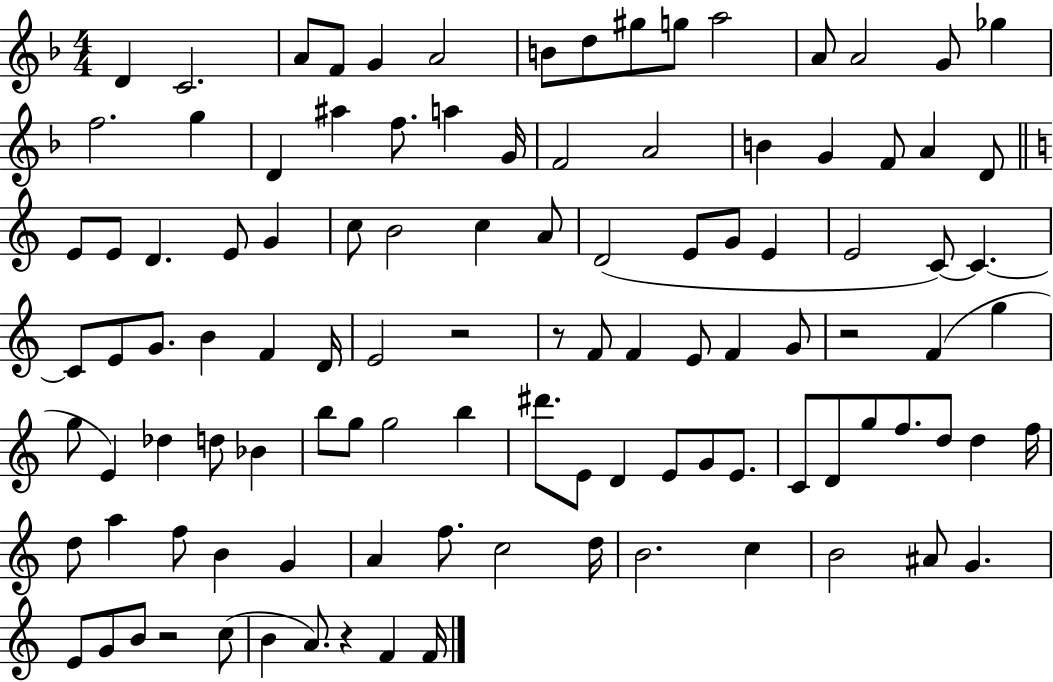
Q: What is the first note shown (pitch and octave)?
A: D4